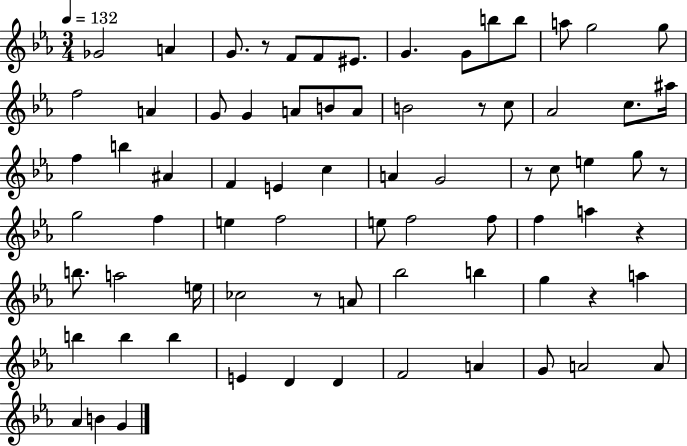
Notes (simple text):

Gb4/h A4/q G4/e. R/e F4/e F4/e E#4/e. G4/q. G4/e B5/e B5/e A5/e G5/h G5/e F5/h A4/q G4/e G4/q A4/e B4/e A4/e B4/h R/e C5/e Ab4/h C5/e. A#5/s F5/q B5/q A#4/q F4/q E4/q C5/q A4/q G4/h R/e C5/e E5/q G5/e R/e G5/h F5/q E5/q F5/h E5/e F5/h F5/e F5/q A5/q R/q B5/e. A5/h E5/s Cb5/h R/e A4/e Bb5/h B5/q G5/q R/q A5/q B5/q B5/q B5/q E4/q D4/q D4/q F4/h A4/q G4/e A4/h A4/e Ab4/q B4/q G4/q